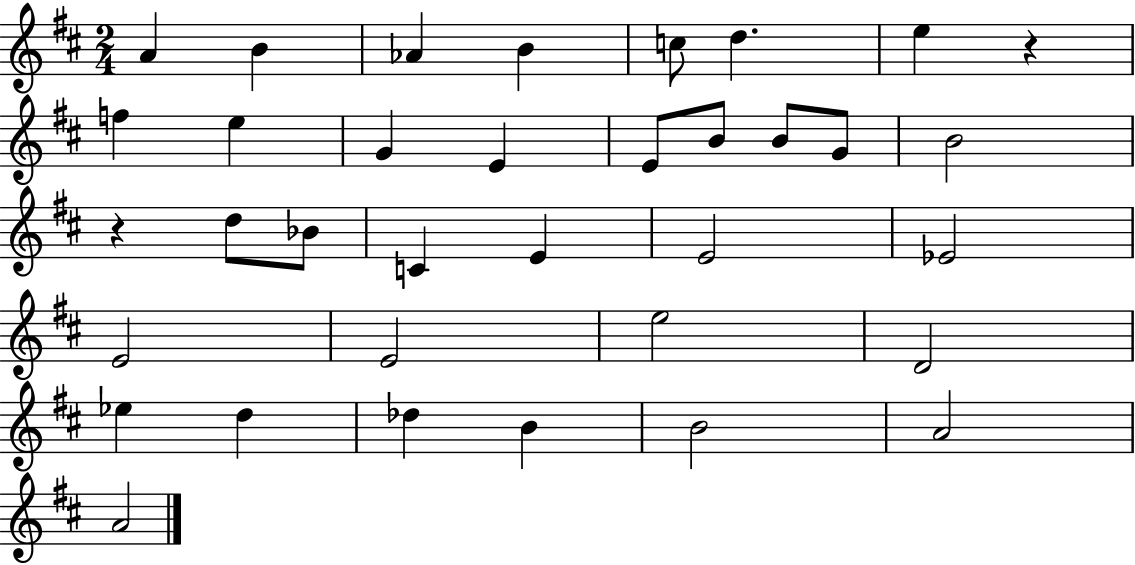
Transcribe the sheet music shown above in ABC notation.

X:1
T:
M:2/4
L:1/8
K:D
A2 B2 | _A2 B2 | =c d3 | e2 z2 |
=f2 e2 | G2 E2 | E B B G | B4 |
z2 d _B | =C2 E2 | E4 | _E4 |
E4 | E4 | e4 | D4 |
_e2 d2 | _d2 B2 | B4 | A4 |
A4 |]